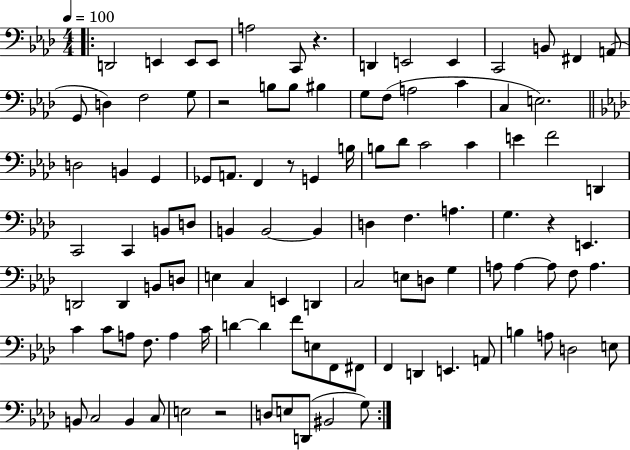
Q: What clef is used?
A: bass